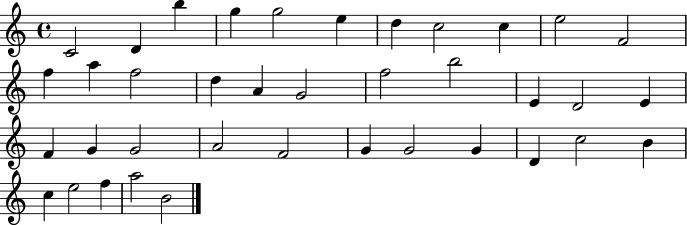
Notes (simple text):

C4/h D4/q B5/q G5/q G5/h E5/q D5/q C5/h C5/q E5/h F4/h F5/q A5/q F5/h D5/q A4/q G4/h F5/h B5/h E4/q D4/h E4/q F4/q G4/q G4/h A4/h F4/h G4/q G4/h G4/q D4/q C5/h B4/q C5/q E5/h F5/q A5/h B4/h